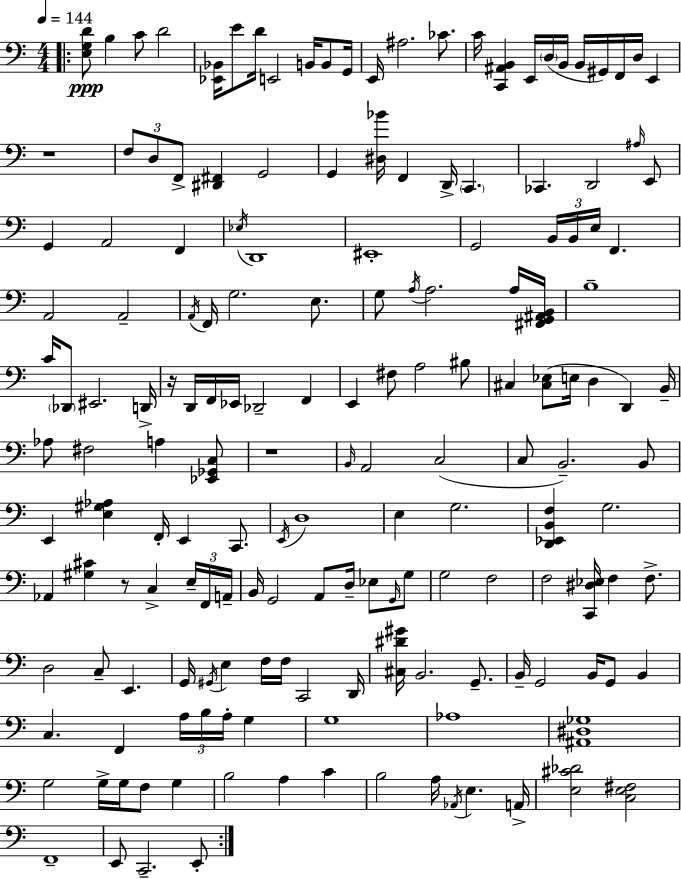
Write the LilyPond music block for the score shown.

{
  \clef bass
  \numericTimeSignature
  \time 4/4
  \key a \minor
  \tempo 4 = 144
  \repeat volta 2 { \bar ".|:" <e g d'>8\ppp b4 c'8 d'2 | <ees, bes,>16 e'8 d'16 e,2 b,16 b,8 g,16 | e,16 ais2. ces'8. | c'16 <c, ais, b,>4 e,16 \parenthesize d16( b,16 b,16 gis,16) f,16 d16 e,4 | \break r1 | \tuplet 3/2 { f8 d8 f,8-> } <dis, fis,>4 g,2 | g,4 <dis bes'>16 f,4 d,16-> \parenthesize c,4. | ces,4. d,2 \grace { ais16 } e,8 | \break g,4 a,2 f,4 | \acciaccatura { ees16 } d,1 | eis,1-. | g,2 \tuplet 3/2 { b,16 b,16 e16 } f,4. | \break a,2 a,2-- | \acciaccatura { a,16 } f,16 g2. e8. | g8 \acciaccatura { a16 } a2. a16 <fis, g, ais, b,>16 | b1-- | \break c'16 \parenthesize des,8 eis,2. d,16-> | r16 d,16 f,16 ees,16 des,2-- f,4 | e,4 fis8 a2 bis8 | cis4 <cis ees>8( e16 d4 d,4) b,16-- | \break aes8 fis2 a4 <ees, ges, c>8 | r1 | \grace { b,16 } a,2 c2( | c8 b,2.--) b,8 | \break e,4 <e gis aes>4 f,16-. e,4 c,8. | \acciaccatura { e,16 } d1 | e4 g2. | <d, ees, b, f>4 g2. | \break aes,4 <gis cis'>4 r8 c4-> \tuplet 3/2 { e16-- f,16 a,16-- } | b,16 g,2 a,8 d16-- ees8 \grace { g,16 } g8 | g2 f2 | f2 <c, dis ees>16 f4 f8.-> | \break d2 c8-- e,4. | g,16 \acciaccatura { gis,16 } e4 f16 f16 c,2 d,16 | <cis dis' gis'>16 b,2. g,8.-- | b,16-- g,2 b,16 g,8 b,4 | \break c4. f,4 \tuplet 3/2 { a16 b16 a16-. } g4 | g1 | aes1 | <ais, dis ges>1 | \break g2 g16-> g16 f8 g4 | b2 a4 c'4 | b2 a16 \acciaccatura { aes,16 } e4. a,16-> | <e cis' des'>2 <c e fis>2 | \break f,1-- | e,8 c,2.-- e,8-. | }
}